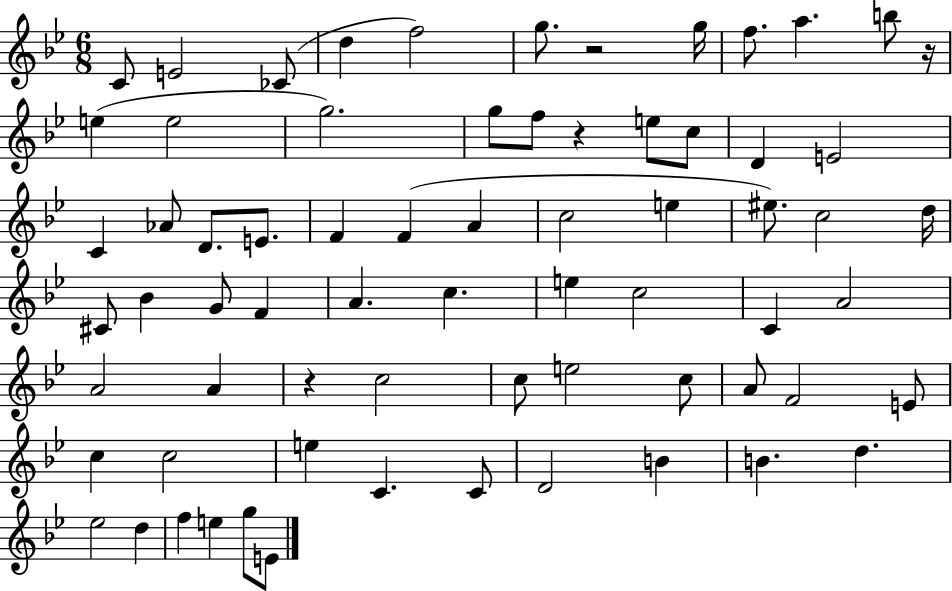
C4/e E4/h Cb4/e D5/q F5/h G5/e. R/h G5/s F5/e. A5/q. B5/e R/s E5/q E5/h G5/h. G5/e F5/e R/q E5/e C5/e D4/q E4/h C4/q Ab4/e D4/e. E4/e. F4/q F4/q A4/q C5/h E5/q E#5/e. C5/h D5/s C#4/e Bb4/q G4/e F4/q A4/q. C5/q. E5/q C5/h C4/q A4/h A4/h A4/q R/q C5/h C5/e E5/h C5/e A4/e F4/h E4/e C5/q C5/h E5/q C4/q. C4/e D4/h B4/q B4/q. D5/q. Eb5/h D5/q F5/q E5/q G5/e E4/e